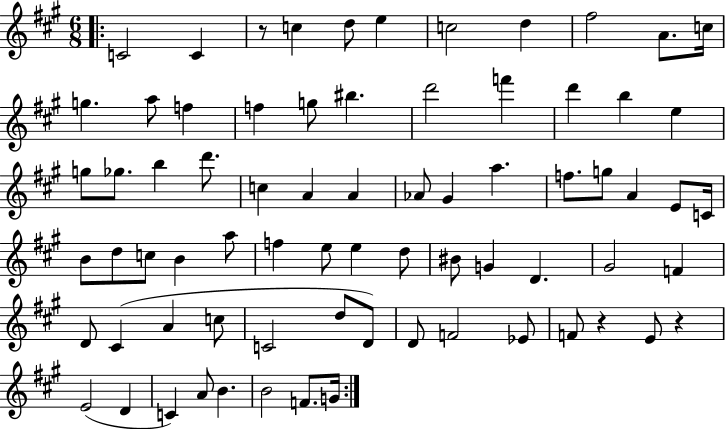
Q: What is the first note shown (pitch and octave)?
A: C4